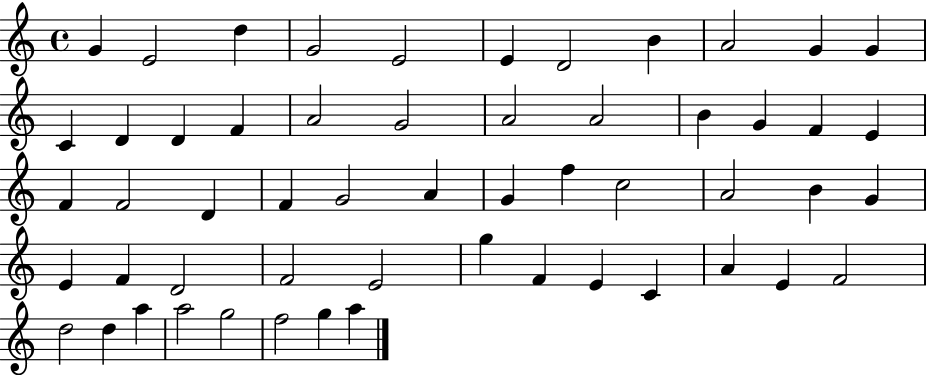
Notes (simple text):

G4/q E4/h D5/q G4/h E4/h E4/q D4/h B4/q A4/h G4/q G4/q C4/q D4/q D4/q F4/q A4/h G4/h A4/h A4/h B4/q G4/q F4/q E4/q F4/q F4/h D4/q F4/q G4/h A4/q G4/q F5/q C5/h A4/h B4/q G4/q E4/q F4/q D4/h F4/h E4/h G5/q F4/q E4/q C4/q A4/q E4/q F4/h D5/h D5/q A5/q A5/h G5/h F5/h G5/q A5/q